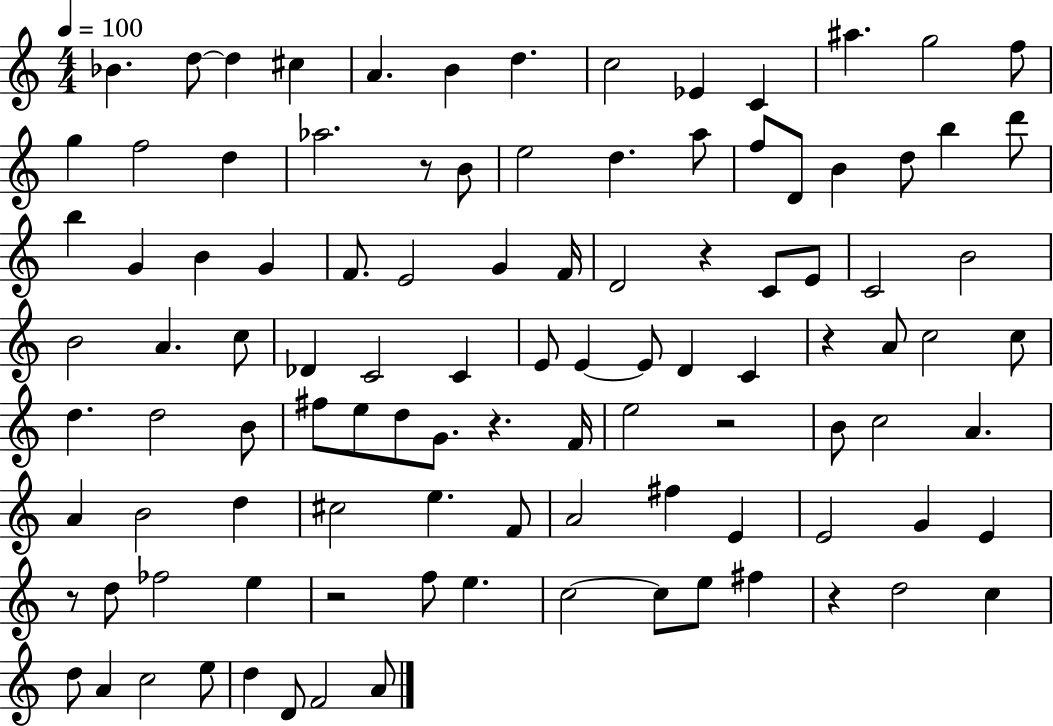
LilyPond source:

{
  \clef treble
  \numericTimeSignature
  \time 4/4
  \key c \major
  \tempo 4 = 100
  bes'4. d''8~ d''4 cis''4 | a'4. b'4 d''4. | c''2 ees'4 c'4 | ais''4. g''2 f''8 | \break g''4 f''2 d''4 | aes''2. r8 b'8 | e''2 d''4. a''8 | f''8 d'8 b'4 d''8 b''4 d'''8 | \break b''4 g'4 b'4 g'4 | f'8. e'2 g'4 f'16 | d'2 r4 c'8 e'8 | c'2 b'2 | \break b'2 a'4. c''8 | des'4 c'2 c'4 | e'8 e'4~ e'8 d'4 c'4 | r4 a'8 c''2 c''8 | \break d''4. d''2 b'8 | fis''8 e''8 d''8 g'8. r4. f'16 | e''2 r2 | b'8 c''2 a'4. | \break a'4 b'2 d''4 | cis''2 e''4. f'8 | a'2 fis''4 e'4 | e'2 g'4 e'4 | \break r8 d''8 fes''2 e''4 | r2 f''8 e''4. | c''2~ c''8 e''8 fis''4 | r4 d''2 c''4 | \break d''8 a'4 c''2 e''8 | d''4 d'8 f'2 a'8 | \bar "|."
}